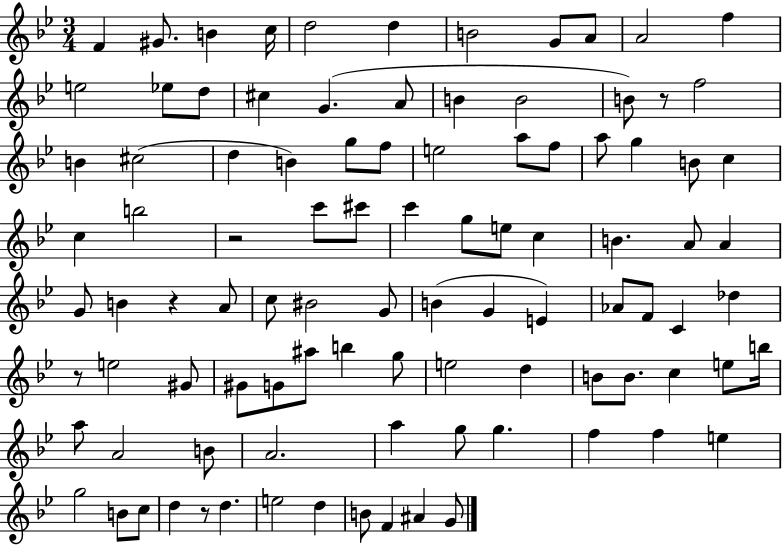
F4/q G#4/e. B4/q C5/s D5/h D5/q B4/h G4/e A4/e A4/h F5/q E5/h Eb5/e D5/e C#5/q G4/q. A4/e B4/q B4/h B4/e R/e F5/h B4/q C#5/h D5/q B4/q G5/e F5/e E5/h A5/e F5/e A5/e G5/q B4/e C5/q C5/q B5/h R/h C6/e C#6/e C6/q G5/e E5/e C5/q B4/q. A4/e A4/q G4/e B4/q R/q A4/e C5/e B#4/h G4/e B4/q G4/q E4/q Ab4/e F4/e C4/q Db5/q R/e E5/h G#4/e G#4/e G4/e A#5/e B5/q G5/e E5/h D5/q B4/e B4/e. C5/q E5/e B5/s A5/e A4/h B4/e A4/h. A5/q G5/e G5/q. F5/q F5/q E5/q G5/h B4/e C5/e D5/q R/e D5/q. E5/h D5/q B4/e F4/q A#4/q G4/e